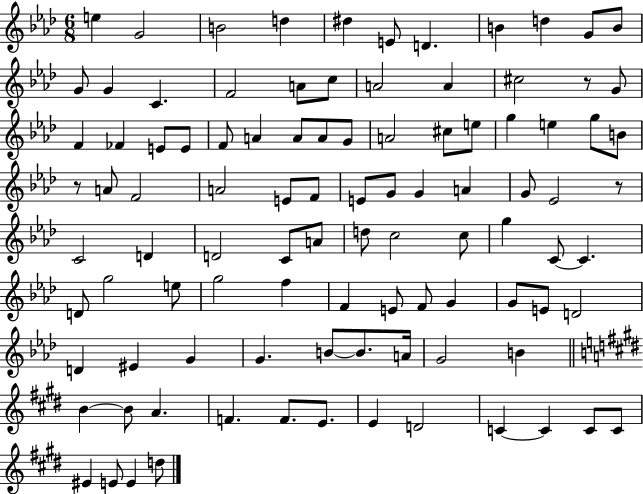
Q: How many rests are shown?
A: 3